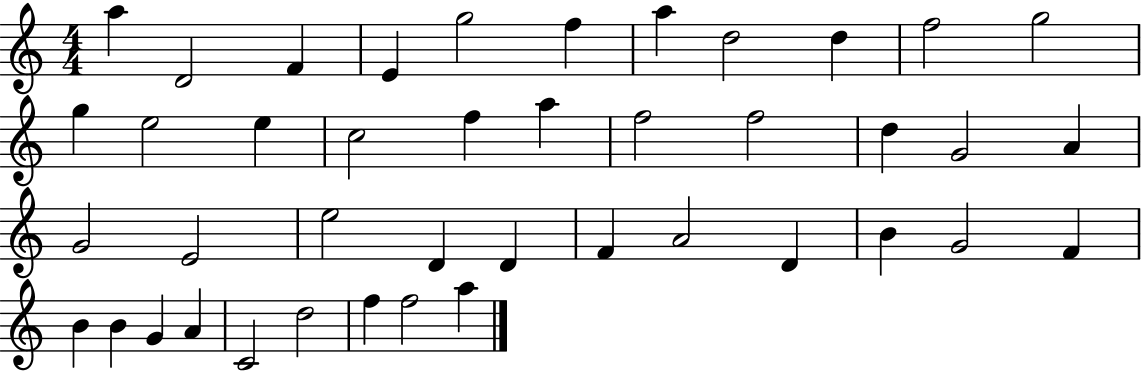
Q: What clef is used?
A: treble